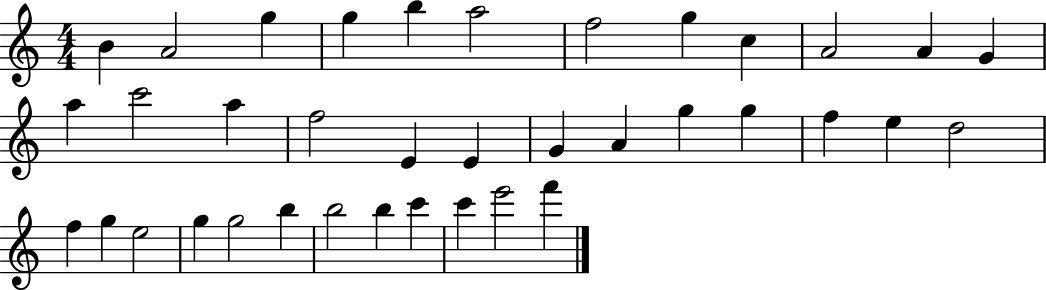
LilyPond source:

{
  \clef treble
  \numericTimeSignature
  \time 4/4
  \key c \major
  b'4 a'2 g''4 | g''4 b''4 a''2 | f''2 g''4 c''4 | a'2 a'4 g'4 | \break a''4 c'''2 a''4 | f''2 e'4 e'4 | g'4 a'4 g''4 g''4 | f''4 e''4 d''2 | \break f''4 g''4 e''2 | g''4 g''2 b''4 | b''2 b''4 c'''4 | c'''4 e'''2 f'''4 | \break \bar "|."
}